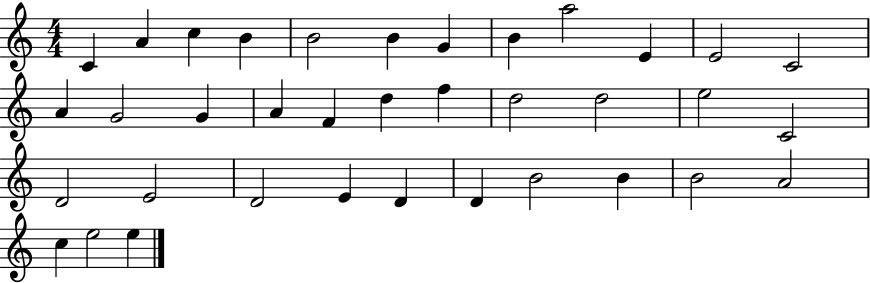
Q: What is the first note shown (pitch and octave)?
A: C4